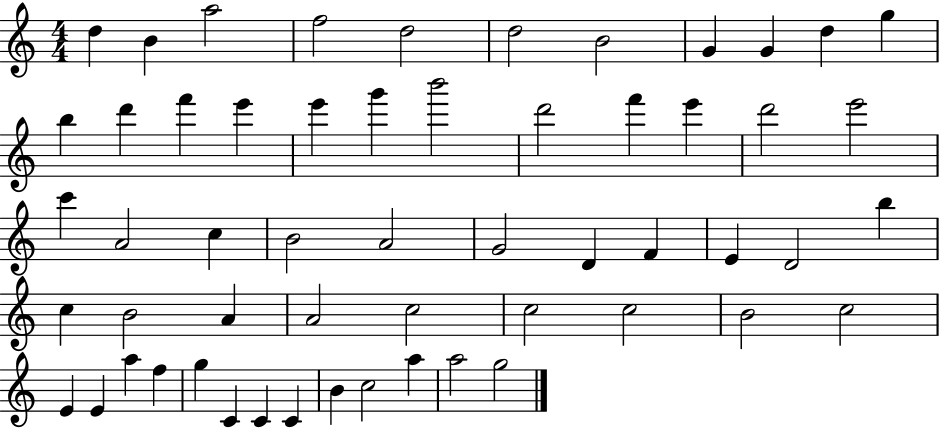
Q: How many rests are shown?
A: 0